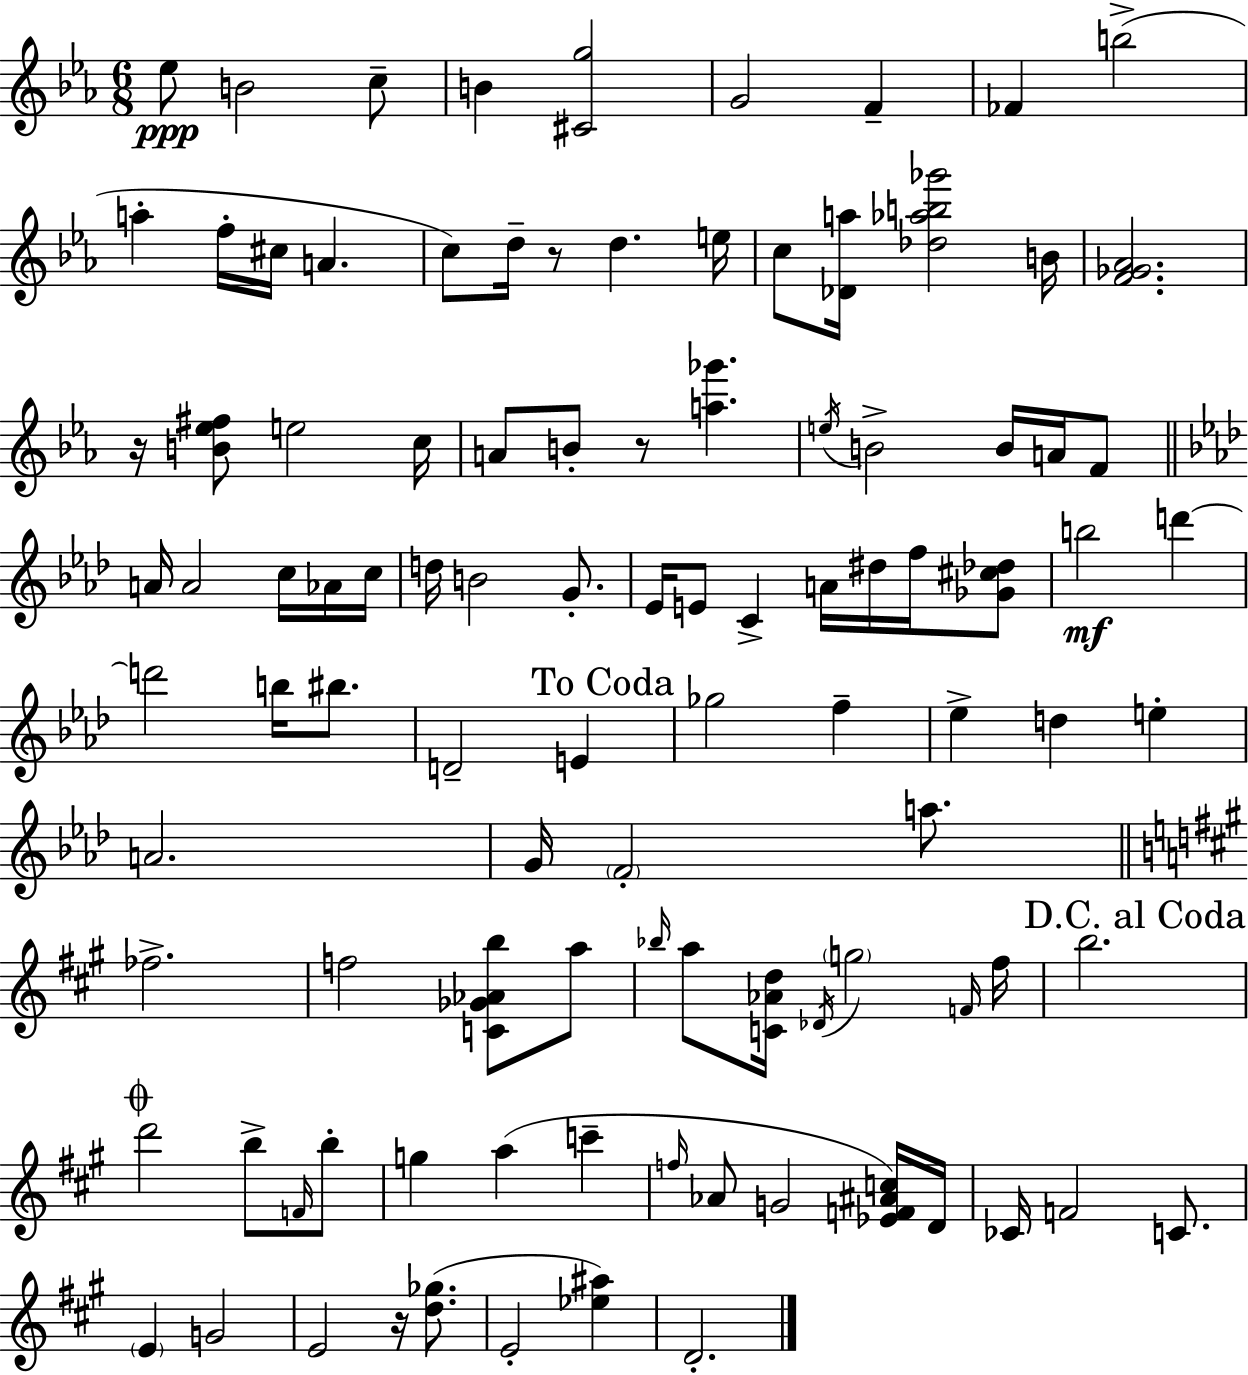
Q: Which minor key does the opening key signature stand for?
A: C minor